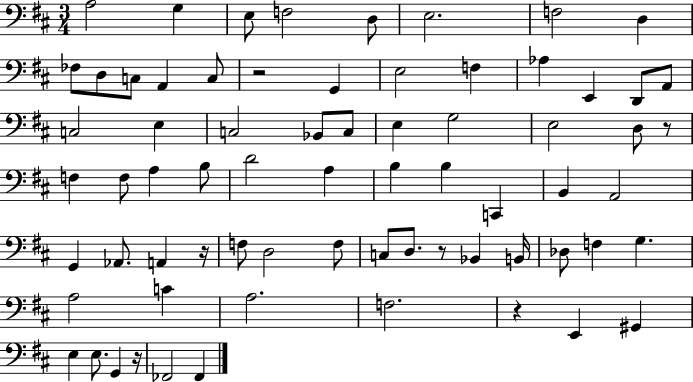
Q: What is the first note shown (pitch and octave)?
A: A3